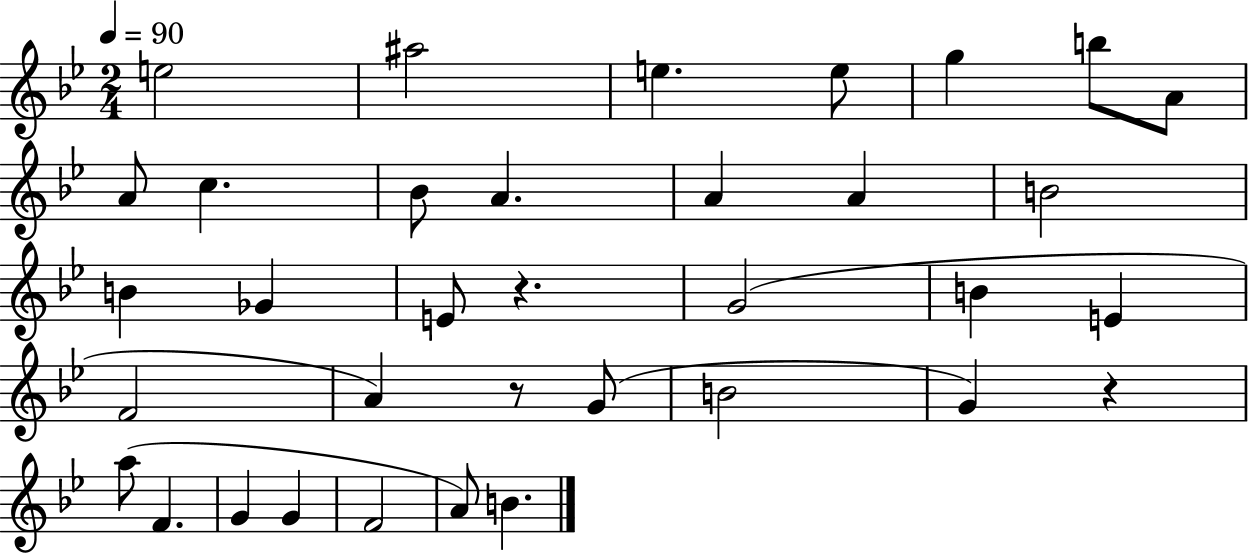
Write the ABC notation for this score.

X:1
T:
M:2/4
L:1/8
Q:1/4=90
K:Bb
=e4 | ^a4 | =e3 =e | g2 =b A |
A c3 | B A3 | A2 A2 | =B4 |
=B2 _G2 | =E z3 | (G4 | =B2 =E2 |
F4 | A2) z (G | =B4 | G2) z2 |
(a F3 | G2 G2 | F4 | A) =B3 |]